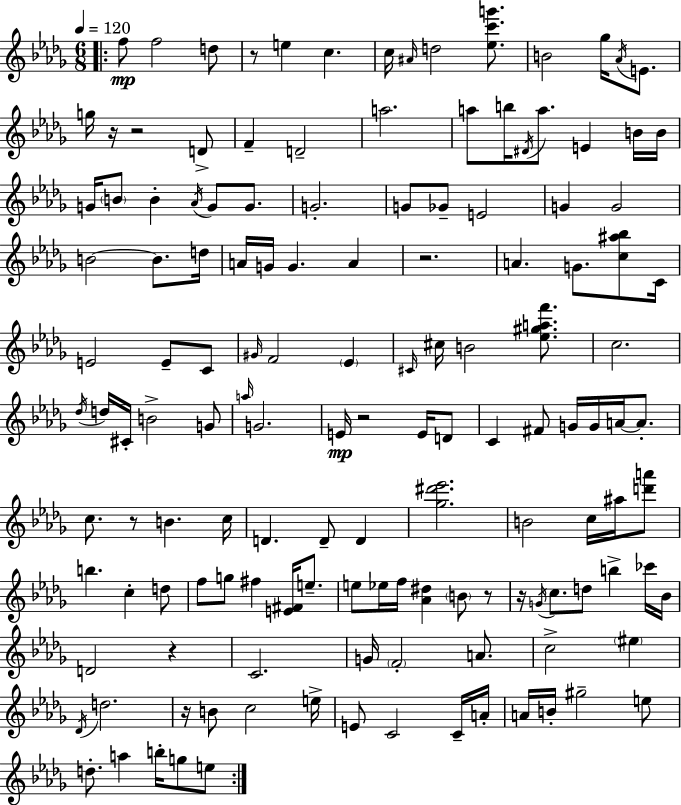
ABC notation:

X:1
T:
M:6/8
L:1/8
Q:1/4=120
K:Bbm
|: !mp!f f4 =d | z =e2 c3 | c/2 {^A/2} =d4 [ec'=g']3/2 | =B4 g/2 {/A/2} =E3/2 |
=g/2 z/2 z4 !accent!=D | !tenuto!F2 !tenuto!=D4 | =a6 | =a =b/2 {/^D/2} =a3/2 =E2 =B/2 =B/2 |
=G/2 =B .=B2 {/A/2} =G =G3/2 | .=G6 | =G !tenuto!_G =E4 | =G2 =G4 |
=B4- =B3/2 =d/2 | =A/2 =G/2 =G3 =A2 | z6 | =A3 =G3/2 [c^ab] C/2 |
=E4 !tenuto!=E C | {^G/2} F4 E2 | {^C/2} ^c/2 =B4 [e^g=af']3/2 | c6 |
{/d/2} =d/2 .^C/2 !accent!=B4 =G | {=a/2} =G6 | !mp!=E/2 z4 =E/2 =D | C2 ^F =G/2 =G/2 =A/2- .=A3/2 |
c3/2 z =B3 c/2 | =D3 !tenuto!=D =D2 | [g^d'e']6 | =B4 c/2 ^a/2 [=d'=a'] |
=b3 .c2 =d | f =g ^f2 [=E^F]/2 !tenuto!=e3/2 | =e _e/2 f/2 [A^d]2 =B z | z/2 {/=G/2} c3/2 =d !accent!=b2 _c'/2 _B/2 |
=D4 z2 | C6 | =G/2 .F4 =A3/2 | !accent!c4 ^e2 |
{/D/2} =d6 | z/2 =B c4 !accent!=e/2 | =E C4 !tenuto!C/2 .=A/2 | =A/2 .=B/2 !tenuto!^g4 =e |
.=d3/2 =a2 .=b/2 =g =e :|